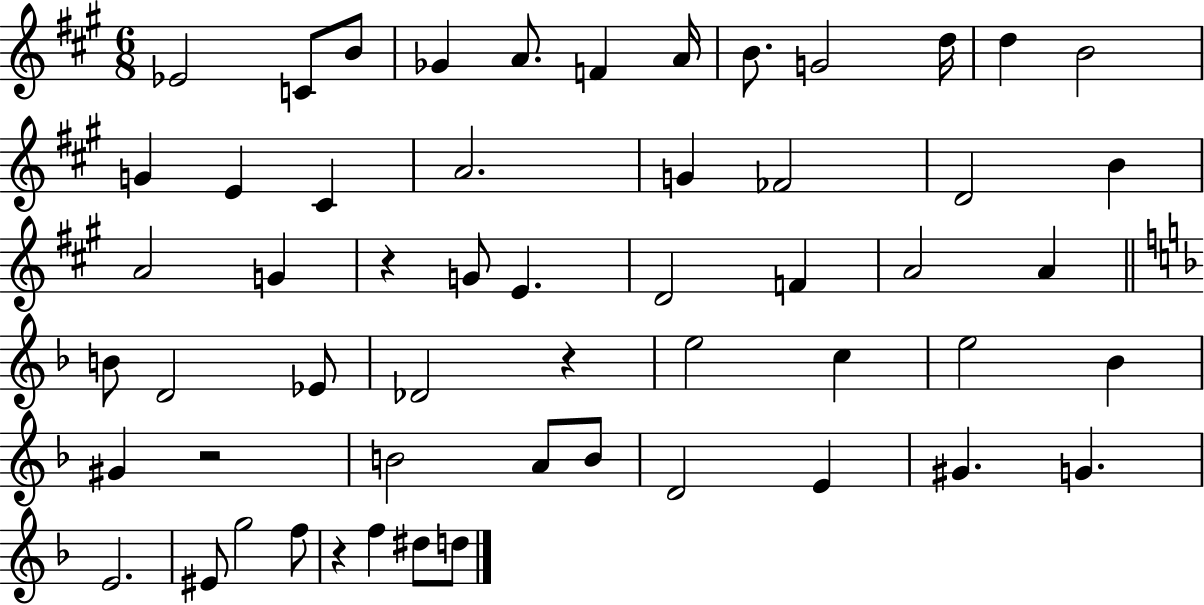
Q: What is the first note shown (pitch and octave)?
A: Eb4